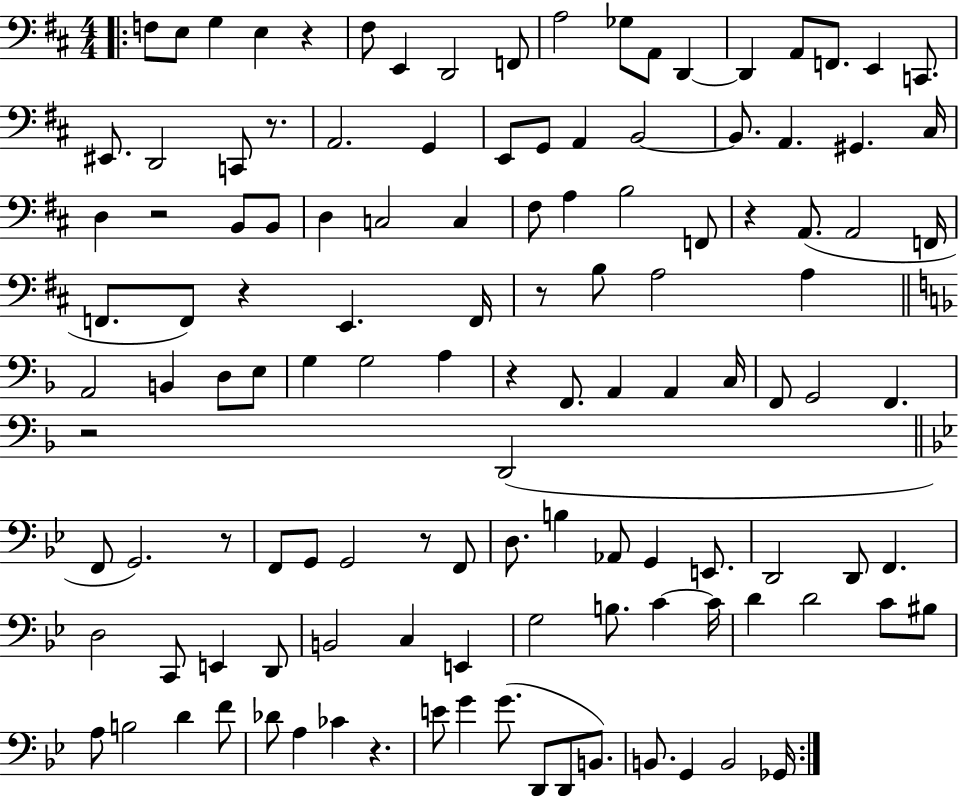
{
  \clef bass
  \numericTimeSignature
  \time 4/4
  \key d \major
  \repeat volta 2 { \bar ".|:" f8 e8 g4 e4 r4 | fis8 e,4 d,2 f,8 | a2 ges8 a,8 d,4~ | d,4 a,8 f,8. e,4 c,8. | \break eis,8. d,2 c,8 r8. | a,2. g,4 | e,8 g,8 a,4 b,2~ | b,8. a,4. gis,4. cis16 | \break d4 r2 b,8 b,8 | d4 c2 c4 | fis8 a4 b2 f,8 | r4 a,8.( a,2 f,16 | \break f,8. f,8) r4 e,4. f,16 | r8 b8 a2 a4 | \bar "||" \break \key f \major a,2 b,4 d8 e8 | g4 g2 a4 | r4 f,8. a,4 a,4 c16 | f,8 g,2 f,4. | \break r2 d,2( | \bar "||" \break \key bes \major f,8 g,2.) r8 | f,8 g,8 g,2 r8 f,8 | d8. b4 aes,8 g,4 e,8. | d,2 d,8 f,4. | \break d2 c,8 e,4 d,8 | b,2 c4 e,4 | g2 b8. c'4~ c'16 | d'4 d'2 c'8 bis8 | \break a8 b2 d'4 f'8 | des'8 a4 ces'4 r4. | e'8 g'4 g'8.( d,8 d,8 b,8.) | b,8. g,4 b,2 ges,16 | \break }
}